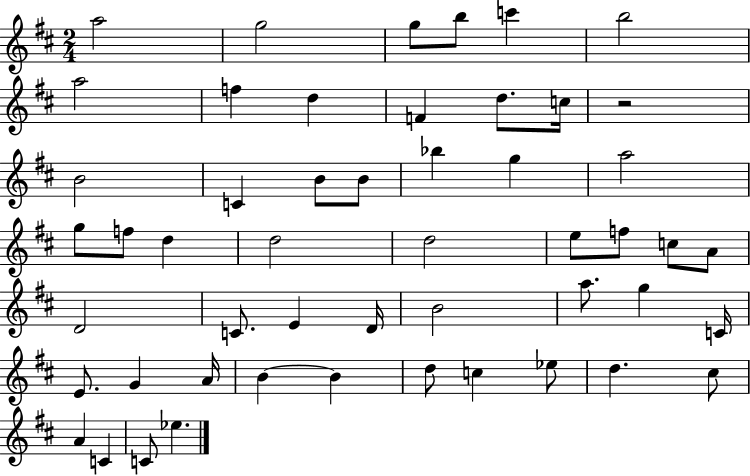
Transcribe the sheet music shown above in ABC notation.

X:1
T:
M:2/4
L:1/8
K:D
a4 | g4 | g b =c'2 | b4 |
a4 | =f2 d2 | =F2 d3/2 =c/2 | z4 |
B4 | =C2 B B | _b2 g2 | a4 |
g =f d2 | d4 | d4 | e =f =c A |
D4 | =C3/2 E2 D/2 | B4 | a3/2 g2 =C/2 |
E3/2 G2 A/2 | B2- B2 | d =c2 _e | d3 c |
A2 =C2 | =C _e3 |]